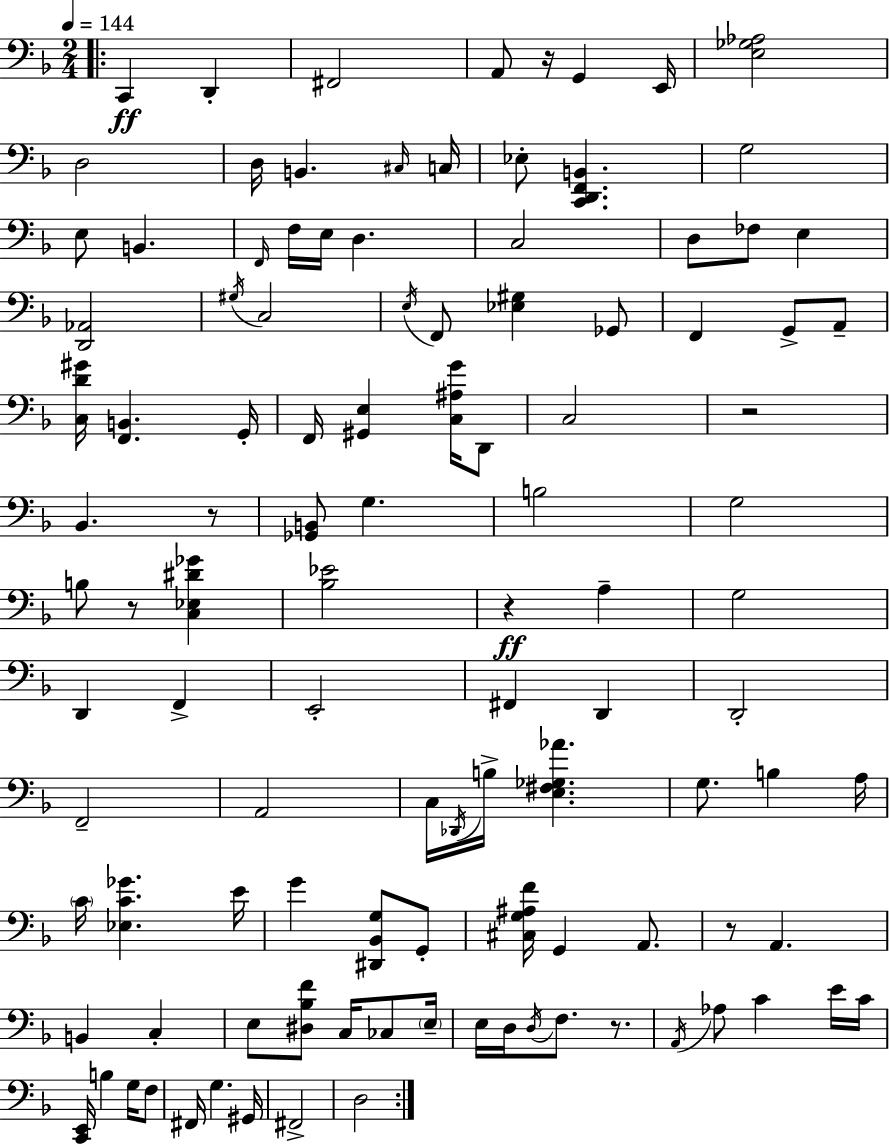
C2/q D2/q F#2/h A2/e R/s G2/q E2/s [E3,Gb3,Ab3]/h D3/h D3/s B2/q. {C#3/s} C3/s Eb3/e [C2,D2,F2,B2]/q. G3/h E3/e B2/q. {F2/s} F3/s E3/s D3/q. C3/h D3/e Fb3/e E3/q [D2,Ab2]/h {G#3/s} C3/h {E3/s} F2/e [Eb3,G#3]/q Gb2/e F2/q G2/e A2/e [C3,D4,G#4]/s [F2,B2]/q. G2/s F2/s [G#2,E3]/q [C3,A#3,G4]/s D2/e C3/h R/h Bb2/q. R/e [Gb2,B2]/e G3/q. B3/h G3/h B3/e R/e [C3,Eb3,D#4,Gb4]/q [Bb3,Eb4]/h R/q A3/q G3/h D2/q F2/q E2/h F#2/q D2/q D2/h F2/h A2/h C3/s {Db2/s} B3/s [E3,F#3,Gb3,Ab4]/q. G3/e. B3/q A3/s C4/s [Eb3,C4,Gb4]/q. E4/s G4/q [D#2,Bb2,G3]/e G2/e [C#3,G3,A#3,F4]/s G2/q A2/e. R/e A2/q. B2/q C3/q E3/e [D#3,Bb3,F4]/e C3/s Cb3/e E3/s E3/s D3/s {D3/s} F3/e. R/e. {A2/s} Ab3/e C4/q E4/s C4/s [C2,E2]/s B3/q G3/s F3/e F#2/s G3/q. G#2/s F#2/h D3/h